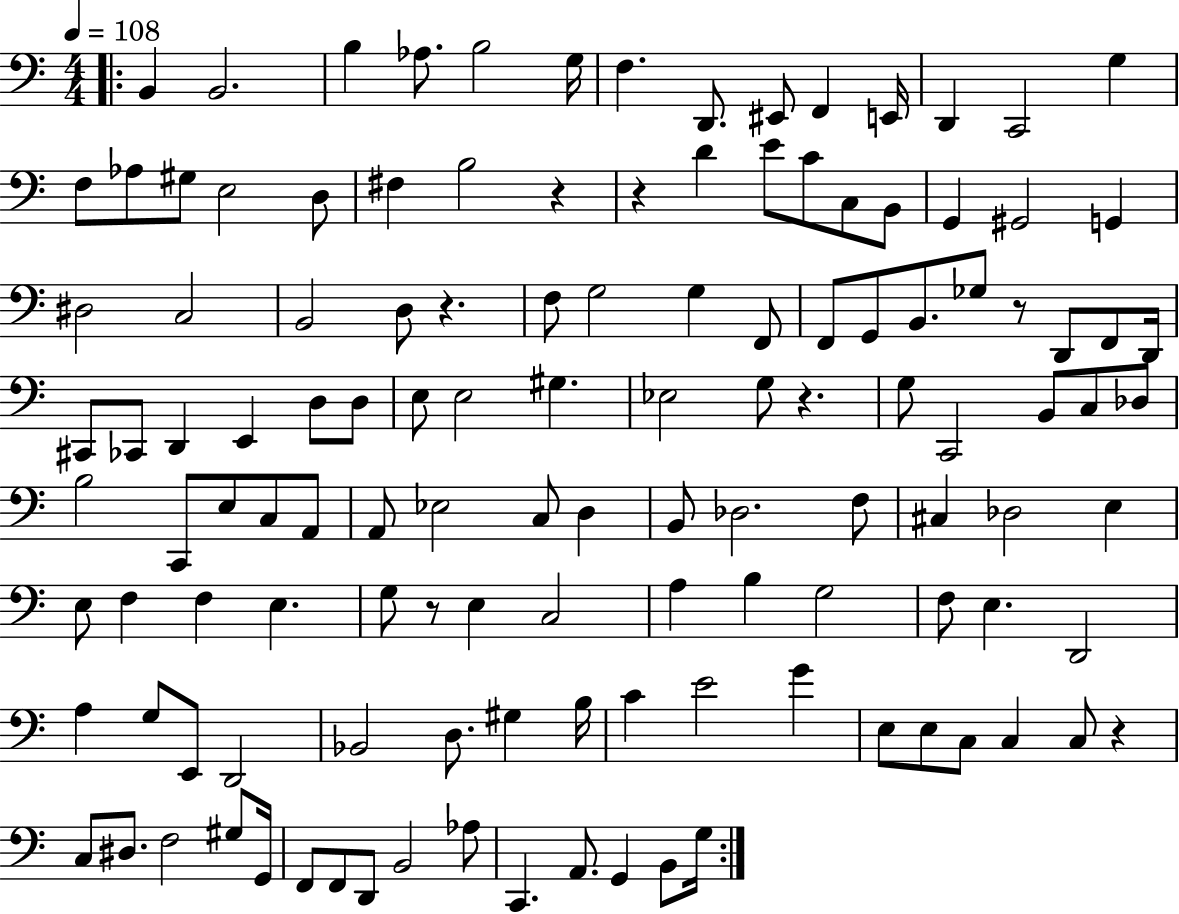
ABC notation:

X:1
T:
M:4/4
L:1/8
Q:1/4=108
K:C clef=bass
|: B,,2 B,,6 | B,2 _A,3/2 B,4 G,/2 | F,3 D,,3/2 ^E,, F,,2 =E,,/2 | D,,2 C,,4 G,2 |
F, _A, ^G, E,4 D, | ^F,2 B,4 z2 | z2 D2 E C C, B,, | G,,2 ^G,,4 =G,,2 |
^D,4 C,4 | B,,4 D, z3 | F, G,4 G,2 F,, | F,, G,, B,,3/2 _G, z D,, F,, D,,/2 |
^C,, _C,, D,,2 E,,2 D, D, | E, E,4 ^G,3 | _E,4 G, z3 | G, C,,4 B,, C, _D, |
B,4 C,, E, C, A,, | A,, _E,4 C, D,2 | B,, _D,6 F, | ^C,2 _D,4 E,2 |
E, F,2 F,2 E,3 | G, z E,2 C,4 | A,2 B,2 G,4 | F, E,3 D,,4 |
A,2 G, E,, D,,4 | _B,,4 D,3/2 ^G,2 =B,/2 | C2 E4 G2 | E, E, C, C,2 C, z2 |
C, ^D,3/2 F,4 ^G, =G,,/2 | F,, F,, D,, B,,4 _A, | C,,3 A,,3/2 G,,2 B,, G,/2 :|